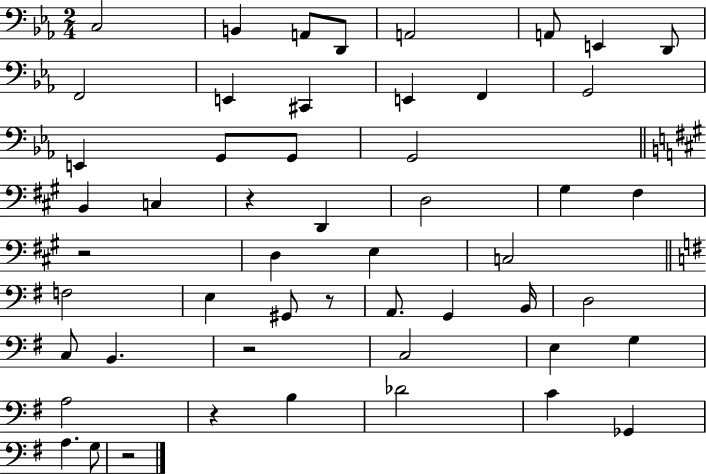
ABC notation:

X:1
T:
M:2/4
L:1/8
K:Eb clef=bass
C,4 | =B,,2 =A,, D,, | =A,,4 | =A,, =E,,2 D,, |
F,,4 | =E,,2 ^C,,2 | =E,,2 F,,2 | G,,4 |
=E,,2 G,, G,, | G,,4 ||
K:A clef=bass
B,,2 =C,2 | z2 D,,2 | D,4 | G,2 F,2 |
z4 | D,2 E,2 | =C,4 ||
K:Em clef=bass
=F,4 | E,2 ^G,, z | A,,3/2 G,,2 B,,/2 | D,4 |
C, B,,3 | z4 | C,4 | E,2 G,2 |
A,4 | z2 B,2 | _D4 | C2 _G,,2 |
A,3 G, | z4 |]